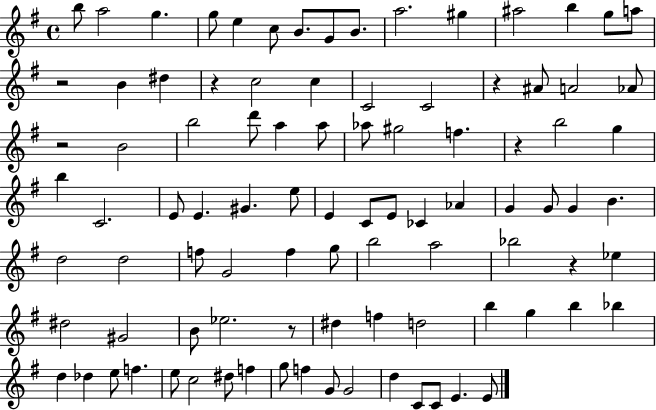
X:1
T:
M:C
L:1/8
K:G
b a4 g3 | g e2 c B3/2 G B3/2 | a6 ^g2 | ^a4 b2 g =a |
z4 B2 ^d2 | z2 c4 c2 | C4 C4 | z2 ^A =A4 _A |
z4 B4 | b4 d' a2 a | _a ^g4 =f3 | z2 b4 g2 |
b2 C6 | E E3 ^G3 e | E2 C E _C2 _A2 | G2 G G2 B3 |
d4 d4 | =f G4 =f2 g | b4 a4 | _b4 z2 _e2 |
^d4 ^G4 | B _e6 z | ^d2 =f2 =d4 | b2 g2 b2 _b2 |
d2 _d2 e =f3 | e c4 ^d =f2 | g =f2 G G4 | d2 C C E3 E |]